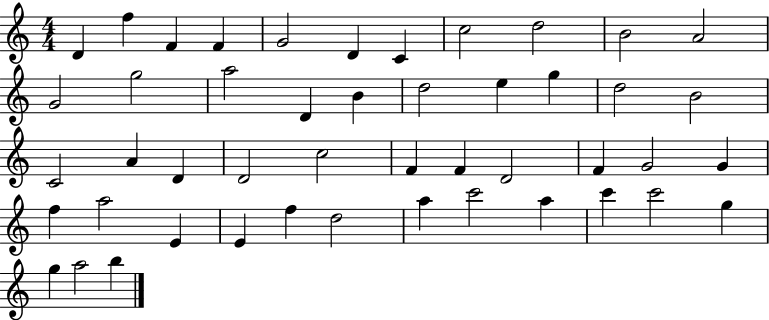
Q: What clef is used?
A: treble